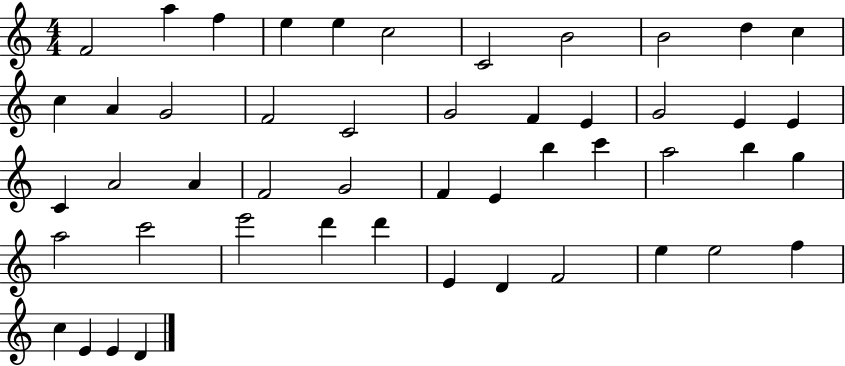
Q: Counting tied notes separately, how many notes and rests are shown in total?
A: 49